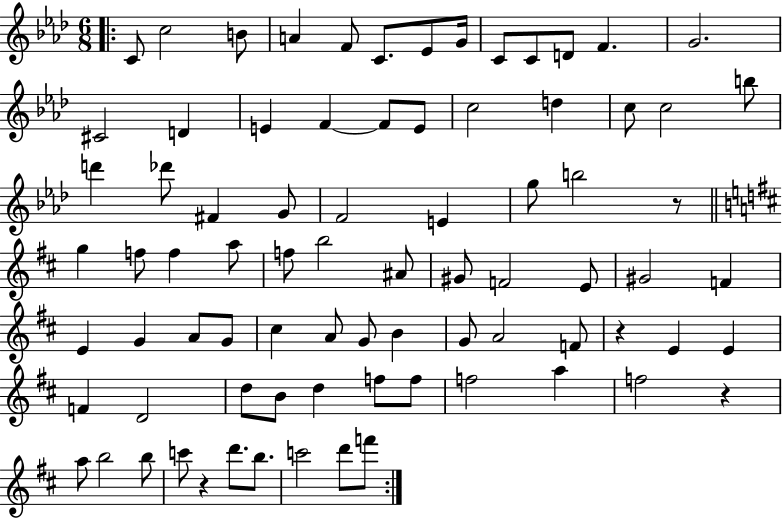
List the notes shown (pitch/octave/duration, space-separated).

C4/e C5/h B4/e A4/q F4/e C4/e. Eb4/e G4/s C4/e C4/e D4/e F4/q. G4/h. C#4/h D4/q E4/q F4/q F4/e E4/e C5/h D5/q C5/e C5/h B5/e D6/q Db6/e F#4/q G4/e F4/h E4/q G5/e B5/h R/e G5/q F5/e F5/q A5/e F5/e B5/h A#4/e G#4/e F4/h E4/e G#4/h F4/q E4/q G4/q A4/e G4/e C#5/q A4/e G4/e B4/q G4/e A4/h F4/e R/q E4/q E4/q F4/q D4/h D5/e B4/e D5/q F5/e F5/e F5/h A5/q F5/h R/q A5/e B5/h B5/e C6/e R/q D6/e. B5/e. C6/h D6/e F6/e